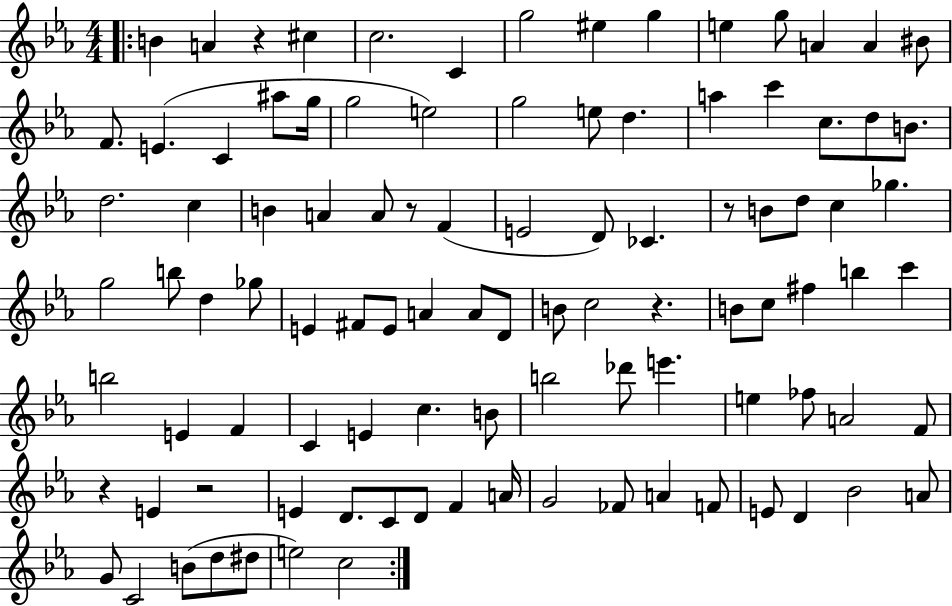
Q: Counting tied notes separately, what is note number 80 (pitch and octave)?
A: G4